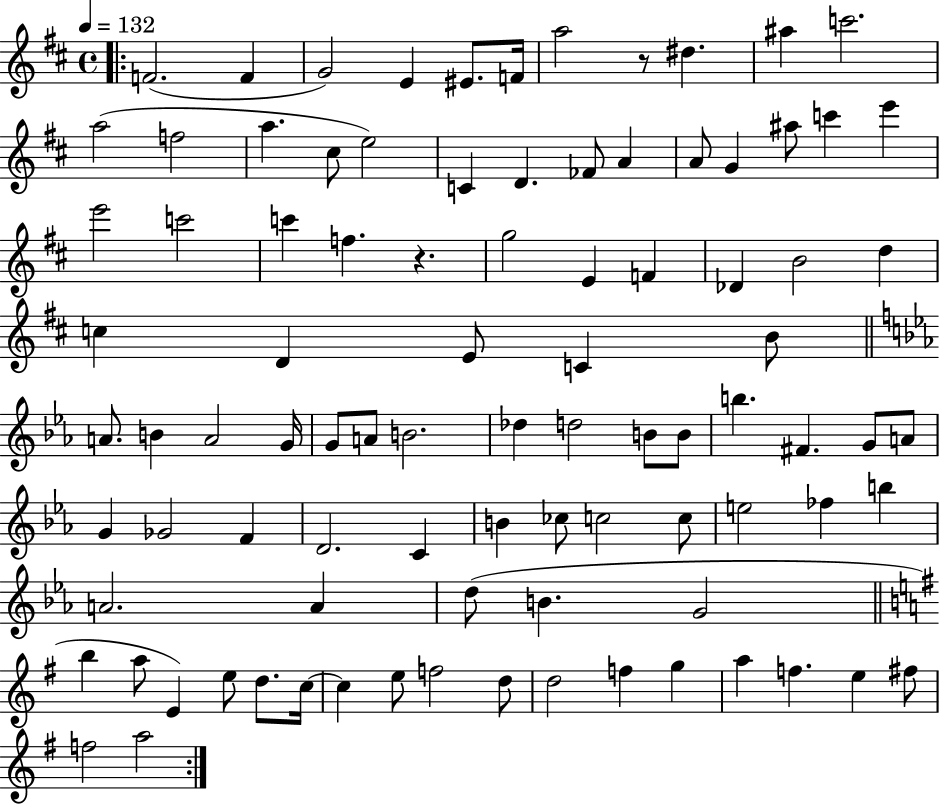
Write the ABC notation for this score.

X:1
T:
M:C
L:1/8
Q:1/4=132
K:D
|: (=F6 =F2 | G4) E2 ^E3/2 =F/2 | a4 z ^d3 | ^a2 =c'6 |
(a4 =f4 | a3 c e4) | =C2 D3 _F A2 | A G2 ^a =c'2 e'2 |
e'4 =c'4 | =c'2 =f3 z3 | g4 E2 =F2 | _D2 B4 =d2 |
=c2 D2 E =C2 B ||
K:Eb
=A3/2 =B2 =A4 G/2 | G =A =B6 | _d2 =d4 =B =B | =b3 ^F3 G =A |
G2 _G4 F2 | D6 C2 | =B2 _c =c4 =c | =e4 _f2 =b2 |
=A6 =A2 | (d =B3 G4 ||
K:Em
b2 a E2) e d3/2 c/2- | c2 e =f4 d | d4 =f2 g2 | a2 =f3 e2 ^f |
=f4 a4 :|